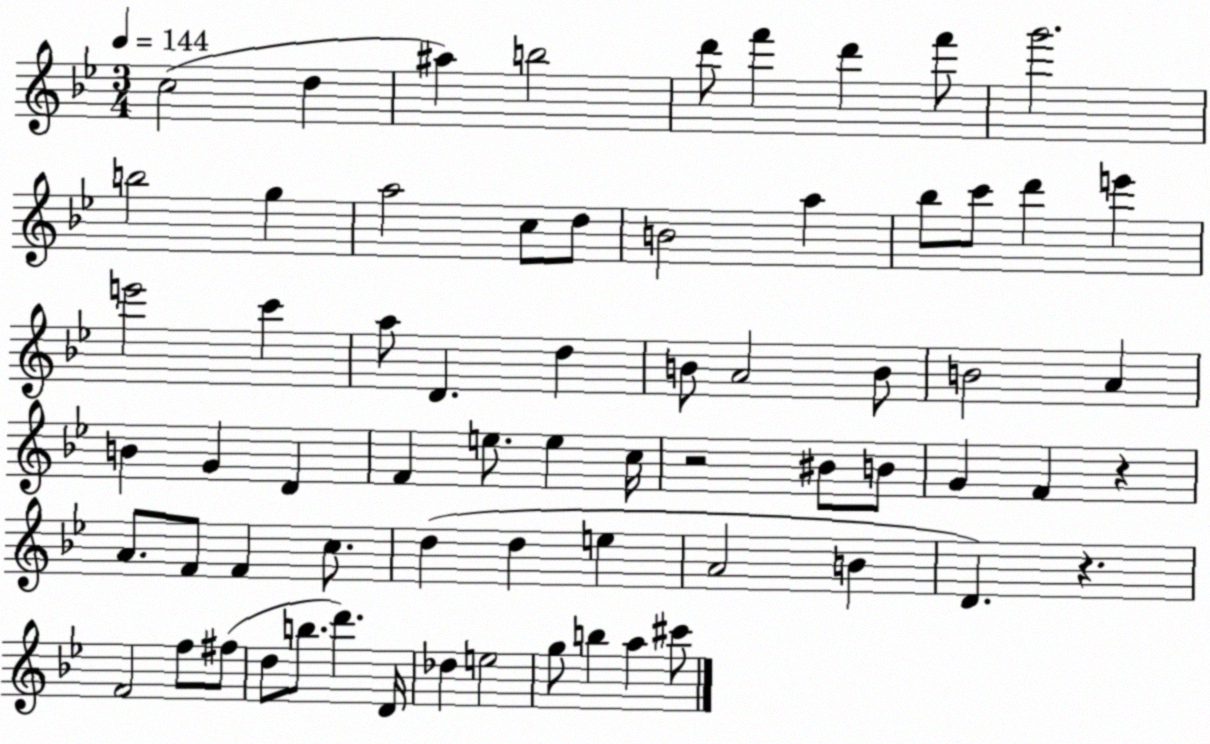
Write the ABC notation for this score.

X:1
T:
M:3/4
L:1/8
Q:1/4=144
K:Bb
(c4 d2 | ^a2) =b4 | d' f'2 d'2 f' | g'6 |
=b4 g2 | a4 c d | =B4 a2 | b c' d'2 =e'2 |
=e'4 c'2 | a D3 d2 | =B A4 =B | =B4 A2 |
=B2 G2 D2 | F2 =e3/2 =e2 c/2 | z4 ^B =B | G2 F2 z2 |
A3/2 F F2 c3/2 | (d2 d2 =e2 | A4 =B2 | D3) z3 |
F4 f (^f | d =b3/2 d'3) D/2 | _d2 =e4 | g =b2 a2 ^c' |]